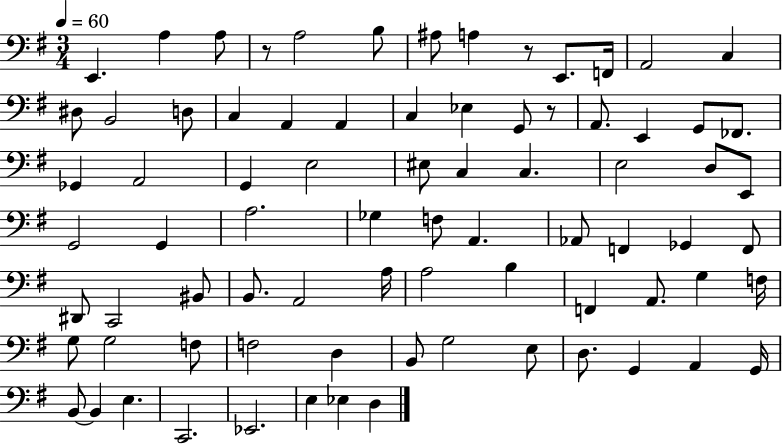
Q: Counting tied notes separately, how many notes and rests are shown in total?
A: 79